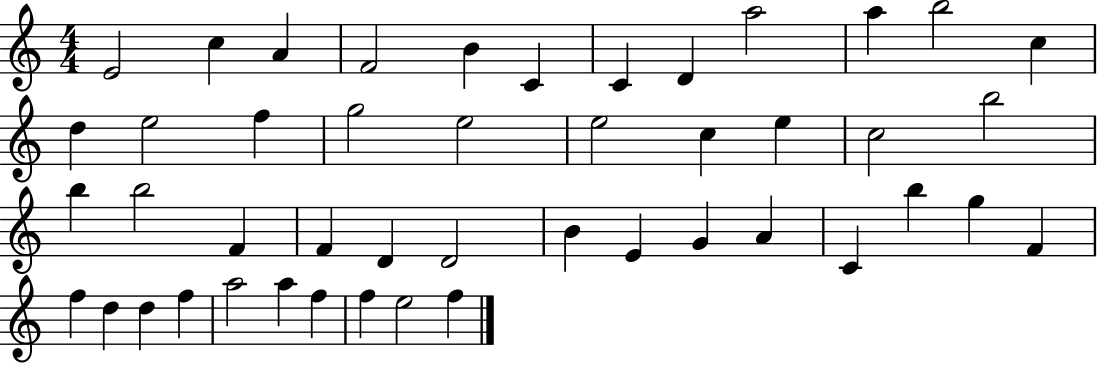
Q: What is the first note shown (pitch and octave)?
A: E4